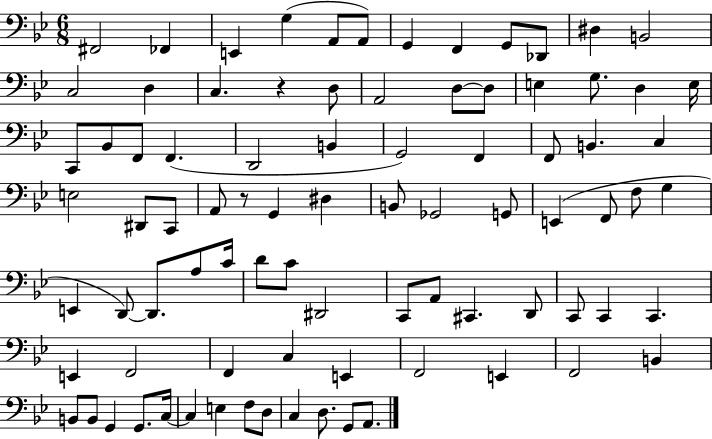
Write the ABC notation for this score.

X:1
T:
M:6/8
L:1/8
K:Bb clef=bass
^F,,4 _F,,2 | =E,,2 (G,2 A,, A,,) | G,,2 F,,2 G,, _D,, | ^D,2 =B,,4 |
C,4 D,2 | C,3 z2 D, | A,,4 D,- D, | =E,2 G,3/2 D,2 =E,/2 |
C,, B,, F,, (F,,3 | D,,4 =B,,2 | G,,4) F,,2 | F,, =B,,3 C,2 |
=E,4 ^D,, C,, | A,, z G,,2 ^D,2 | =B,, _G,,4 =G,, | (=E,,2 F,, F, G,2 |
=E,,2 D,,-) D,,3/2 A, C/2 | D C ^D,,4 | C,, A,, ^C,,3 D,, | C,, C,,2 C,,3 |
=E,,2 F,,4 | F,,2 C,2 =E,,2 | F,,4 =E,,2 | F,,4 =B,,2 |
=B,, =B,, G,,2 G,,3/2 C,/2- | C,2 =E,2 F, D, | C,2 D,3/2 G,, A,,3/2 |]